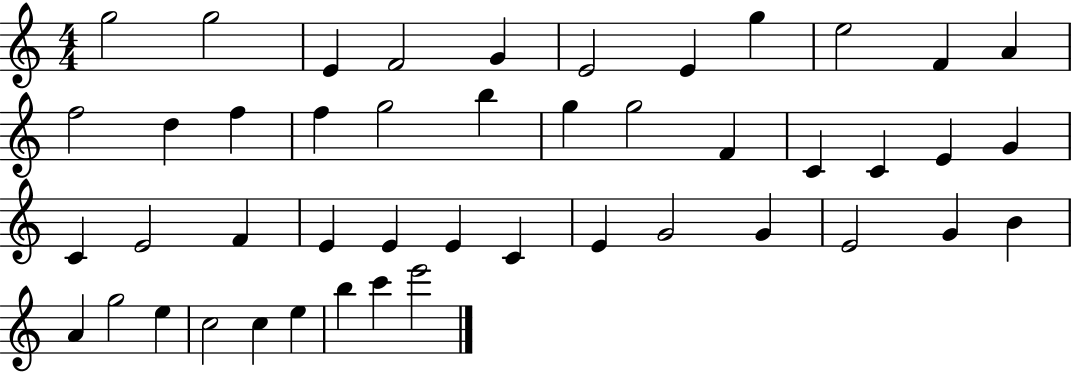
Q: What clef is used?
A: treble